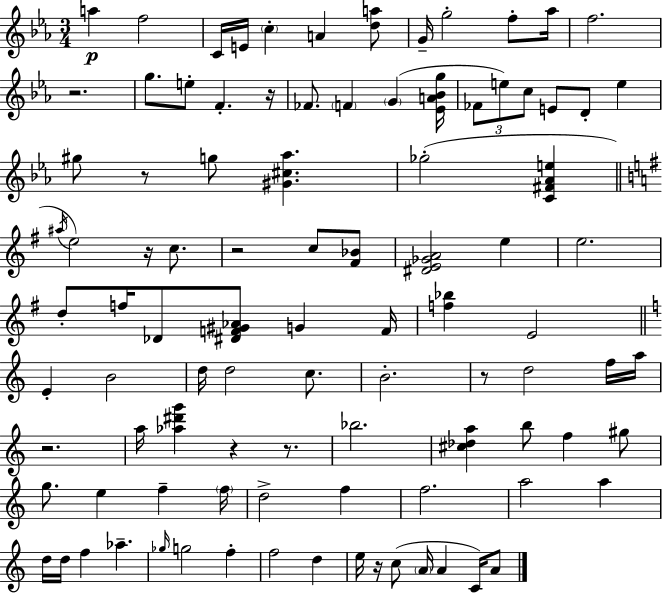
{
  \clef treble
  \numericTimeSignature
  \time 3/4
  \key ees \major
  a''4\p f''2 | c'16 e'16 \parenthesize c''4-. a'4 <d'' a''>8 | g'16-- g''2-. f''8-. aes''16 | f''2. | \break r2. | g''8. e''8-. f'4.-. r16 | fes'8. \parenthesize f'4 \parenthesize g'4( <ees' a' bes' g''>16 | \tuplet 3/2 { fes'8 e''8) c''8 } e'8 d'8-. e''4 | \break gis''8 r8 g''8 <gis' cis'' aes''>4. | ges''2-.( <c' fis' aes' e''>4 | \bar "||" \break \key g \major \acciaccatura { ais''16 }) e''2 r16 c''8. | r2 c''8 <fis' bes'>8 | <dis' e' ges' a'>2 e''4 | e''2. | \break d''8-. f''16 des'8 <dis' f' gis' aes'>8 g'4 f'16 | <f'' bes''>4 e'2 | \bar "||" \break \key c \major e'4-. b'2 | d''16 d''2 c''8. | b'2.-. | r8 d''2 f''16 a''16 | \break r2. | a''16 <aes'' dis''' g'''>4 r4 r8. | bes''2. | <cis'' des'' a''>4 b''8 f''4 gis''8 | \break g''8. e''4 f''4-- \parenthesize f''16 | d''2-> f''4 | f''2. | a''2 a''4 | \break d''16 d''16 f''4 aes''4.-- | \grace { ges''16 } g''2 f''4-. | f''2 d''4 | e''16 r16 c''8( \parenthesize a'16 a'4 c'16) a'8 | \break \bar "|."
}